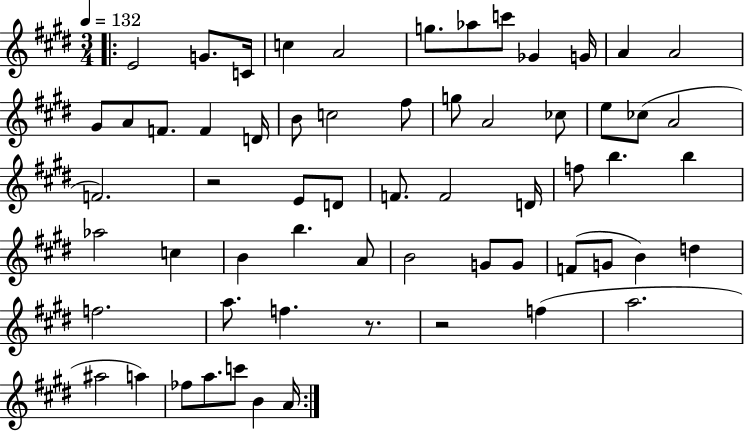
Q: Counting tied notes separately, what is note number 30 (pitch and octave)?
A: F4